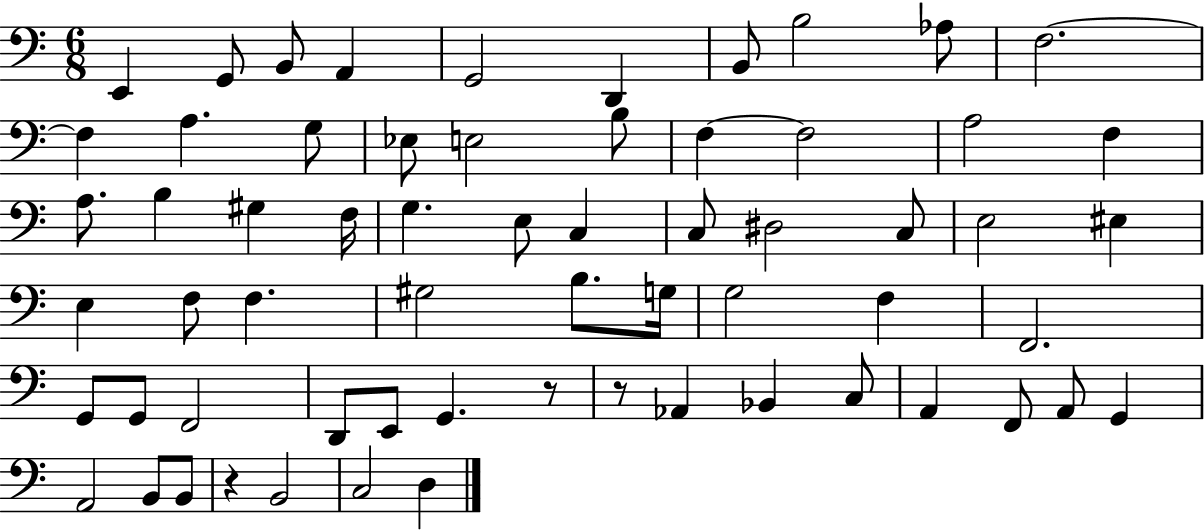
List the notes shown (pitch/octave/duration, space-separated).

E2/q G2/e B2/e A2/q G2/h D2/q B2/e B3/h Ab3/e F3/h. F3/q A3/q. G3/e Eb3/e E3/h B3/e F3/q F3/h A3/h F3/q A3/e. B3/q G#3/q F3/s G3/q. E3/e C3/q C3/e D#3/h C3/e E3/h E#3/q E3/q F3/e F3/q. G#3/h B3/e. G3/s G3/h F3/q F2/h. G2/e G2/e F2/h D2/e E2/e G2/q. R/e R/e Ab2/q Bb2/q C3/e A2/q F2/e A2/e G2/q A2/h B2/e B2/e R/q B2/h C3/h D3/q